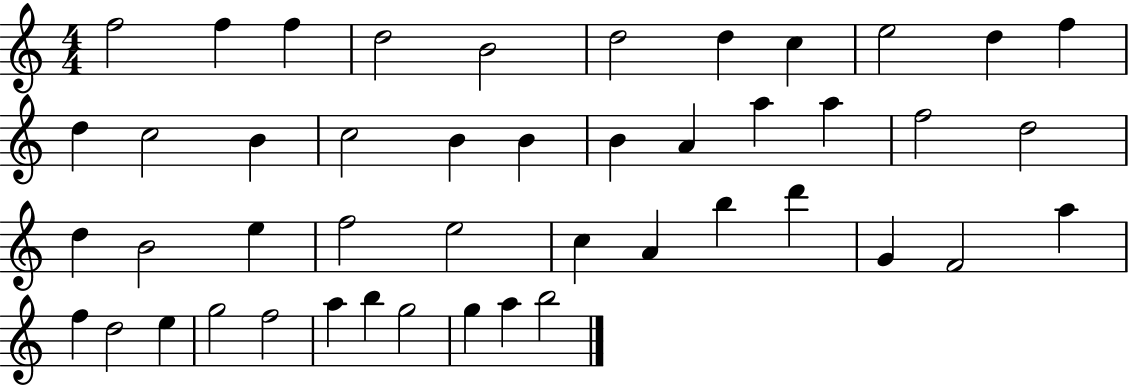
{
  \clef treble
  \numericTimeSignature
  \time 4/4
  \key c \major
  f''2 f''4 f''4 | d''2 b'2 | d''2 d''4 c''4 | e''2 d''4 f''4 | \break d''4 c''2 b'4 | c''2 b'4 b'4 | b'4 a'4 a''4 a''4 | f''2 d''2 | \break d''4 b'2 e''4 | f''2 e''2 | c''4 a'4 b''4 d'''4 | g'4 f'2 a''4 | \break f''4 d''2 e''4 | g''2 f''2 | a''4 b''4 g''2 | g''4 a''4 b''2 | \break \bar "|."
}